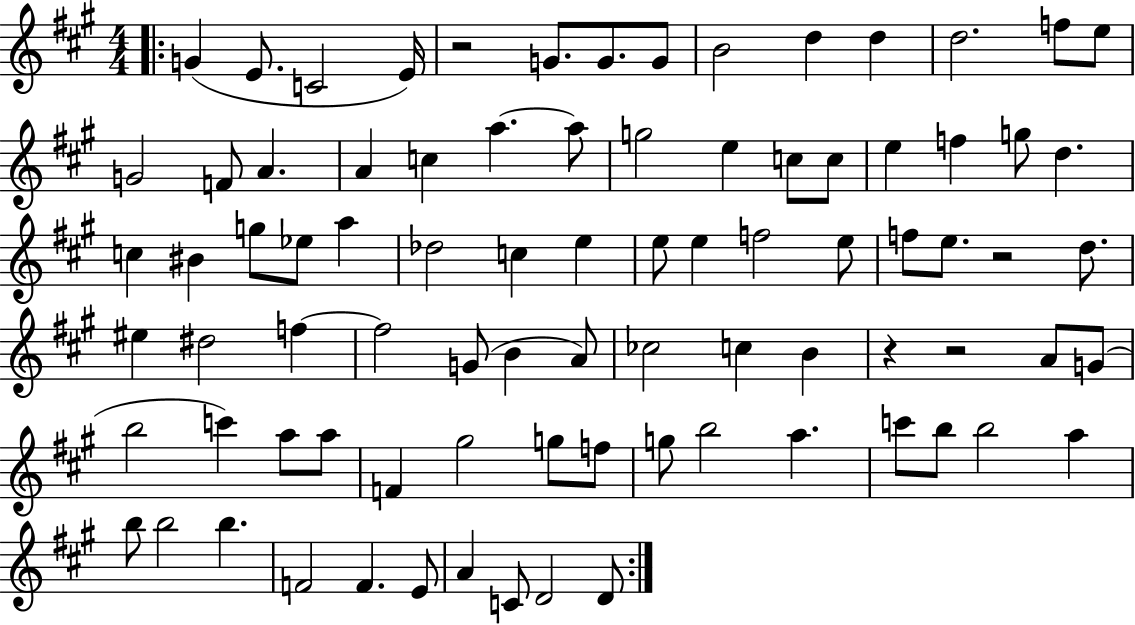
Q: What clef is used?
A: treble